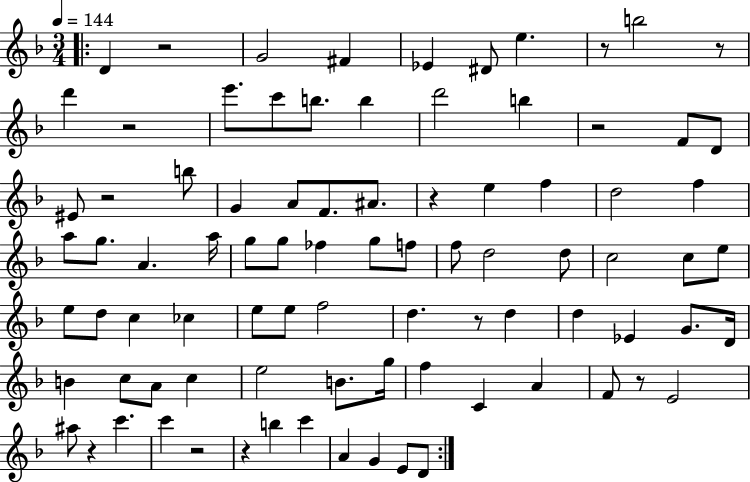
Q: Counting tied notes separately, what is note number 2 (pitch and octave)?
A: G4